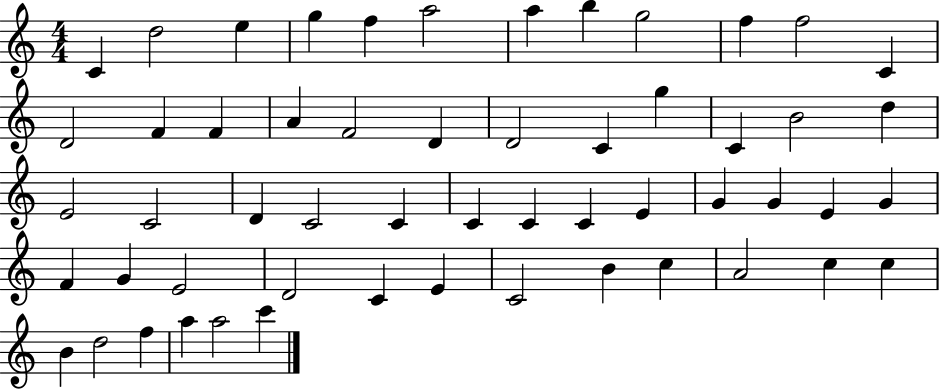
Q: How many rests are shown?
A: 0